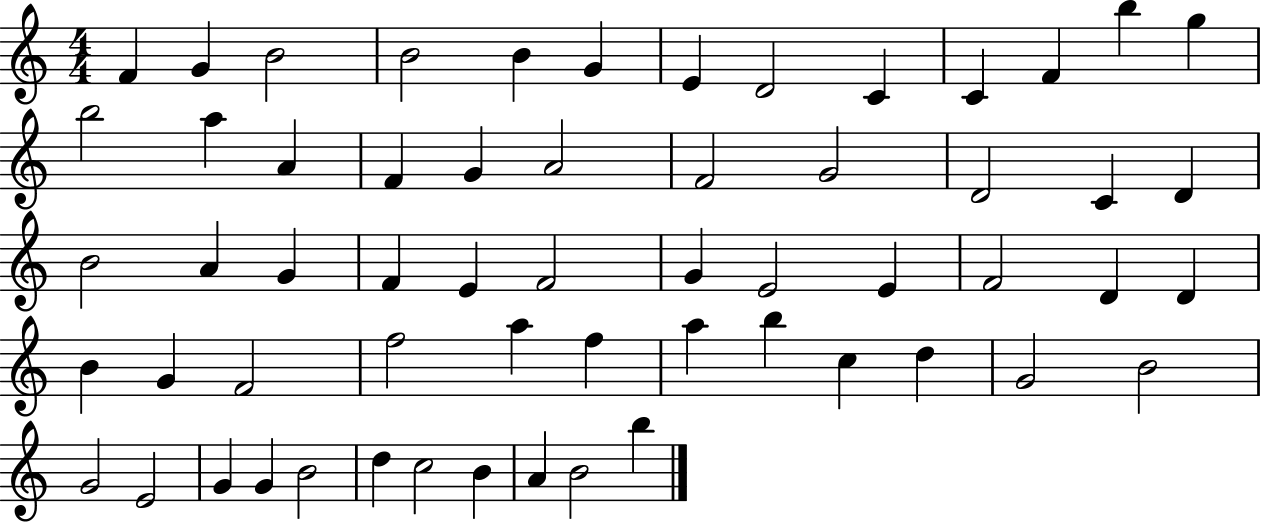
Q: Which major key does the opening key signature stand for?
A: C major